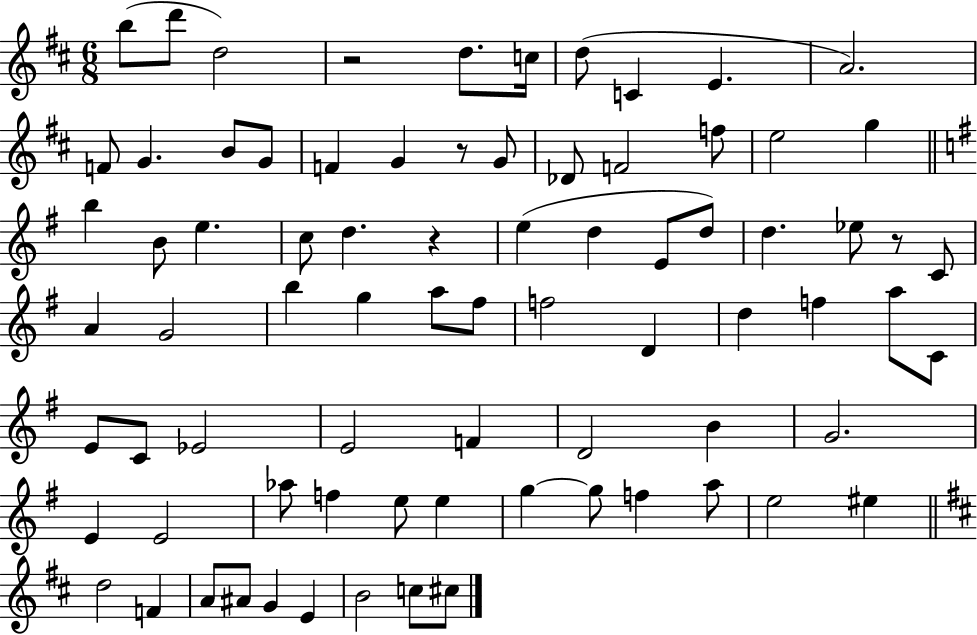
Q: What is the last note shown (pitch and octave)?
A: C#5